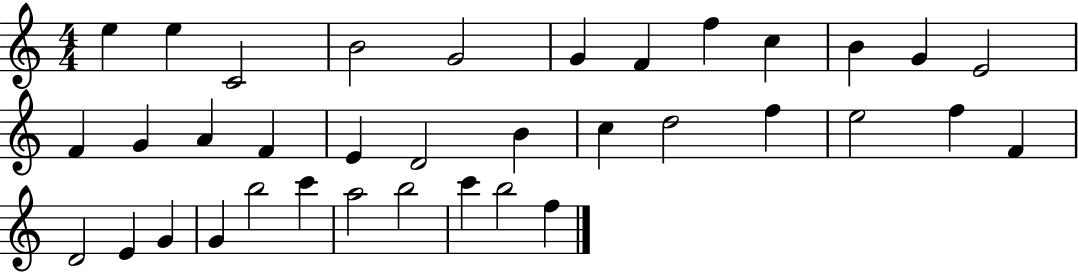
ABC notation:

X:1
T:
M:4/4
L:1/8
K:C
e2 e2 C4 | B4 G4 | G2 F2 f2 c2 | B2 G2 E4 |
F2 G2 A2 F2 | E2 D4 B2 | c2 d4 f2 | e4 f2 F2 |
D4 E2 G2 | G2 b4 c'2 | a4 b4 | c'2 b4 f2 |]